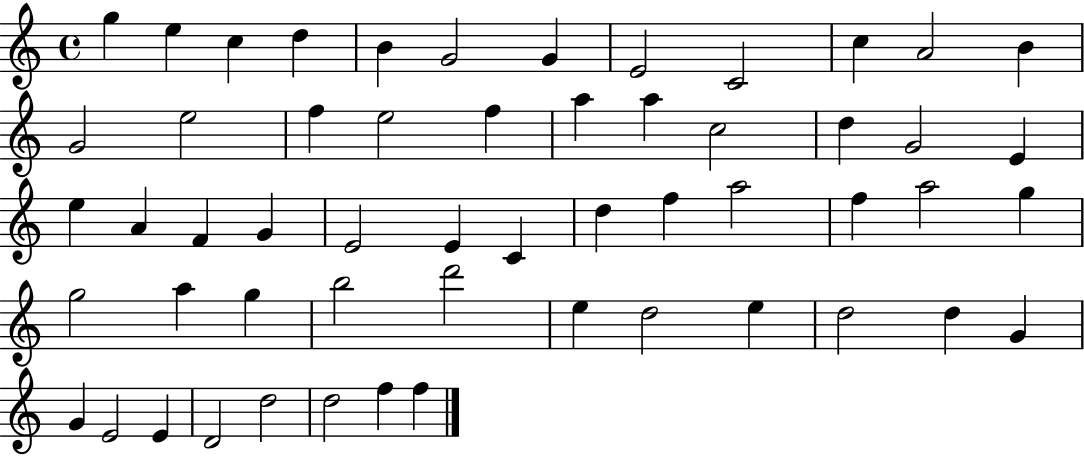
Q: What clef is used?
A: treble